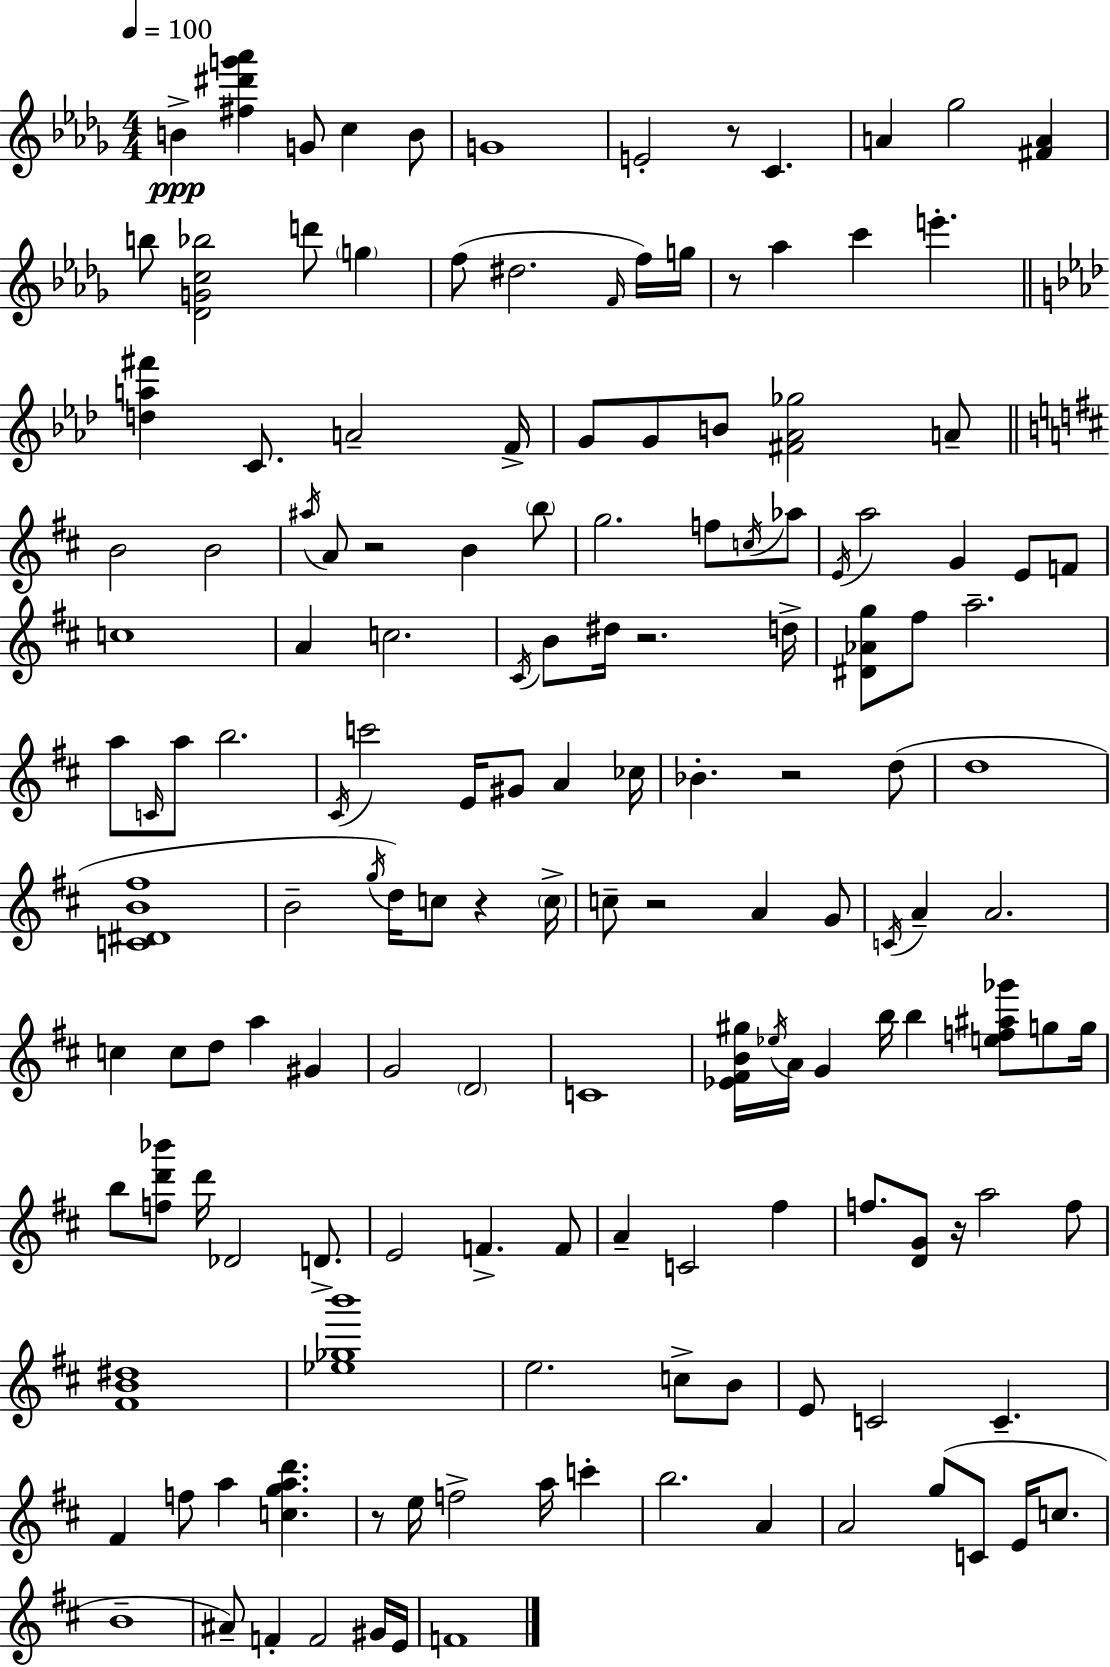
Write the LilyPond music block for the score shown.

{
  \clef treble
  \numericTimeSignature
  \time 4/4
  \key bes \minor
  \tempo 4 = 100
  b'4->\ppp <fis'' dis''' g''' aes'''>4 g'8 c''4 b'8 | g'1 | e'2-. r8 c'4. | a'4 ges''2 <fis' a'>4 | \break b''8 <des' g' c'' bes''>2 d'''8 \parenthesize g''4 | f''8( dis''2. \grace { f'16 }) f''16 g''16 | r8 aes''4 c'''4 e'''4.-. | \bar "||" \break \key aes \major <d'' a'' fis'''>4 c'8. a'2-- f'16-> | g'8 g'8 b'8 <fis' aes' ges''>2 a'8-- | \bar "||" \break \key b \minor b'2 b'2 | \acciaccatura { ais''16 } a'8 r2 b'4 \parenthesize b''8 | g''2. f''8 \acciaccatura { c''16 } aes''8 | \acciaccatura { e'16 } a''2 g'4 e'8 f'8 | \break c''1 | a'4 c''2. | \acciaccatura { cis'16 } b'8 dis''16 r2. d''16-> | <dis' aes' g''>8 fis''8 a''2.-- | \break a''8 \grace { c'16 } a''8 b''2. | \acciaccatura { cis'16 } c'''2 e'16 gis'8 a'4 ces''16 | bes'4.-. r2 d''8( | d''1 | \break <c' dis' b' fis''>1 | b'2-- \acciaccatura { g''16 } d''16) c''8 r4 \parenthesize c''16-> | c''8-- r2 a'4 g'8 | \acciaccatura { c'16 } a'4-- a'2. | \break c''4 c''8 d''8 a''4 gis'4 | g'2 \parenthesize d'2 | c'1 | <ees' fis' b' gis''>16 \acciaccatura { ees''16 } a'16 g'4 b''16 b''4 <e'' f'' ais'' ges'''>8 g''8 g''16 | \break b''8 <f'' d''' bes'''>8 d'''16 des'2 d'8.-> | e'2 f'4.-> f'8 | a'4-- c'2 fis''4 | f''8. <d' g'>8 r16 a''2 f''8 | \break <fis' b' dis''>1 | <ees'' ges'' b'''>1 | e''2. c''8-> b'8 | e'8 c'2 c'4.-- | \break fis'4 f''8 a''4 <c'' g'' a'' d'''>4. | r8 e''16 f''2-> a''16 c'''4-. | b''2. a'4 | a'2 g''8( c'8 e'16 c''8. | \break b'1-- | ais'8--) f'4-. f'2 gis'16 e'16 | f'1 | \bar "|."
}